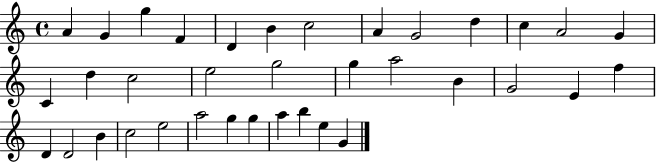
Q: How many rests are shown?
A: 0